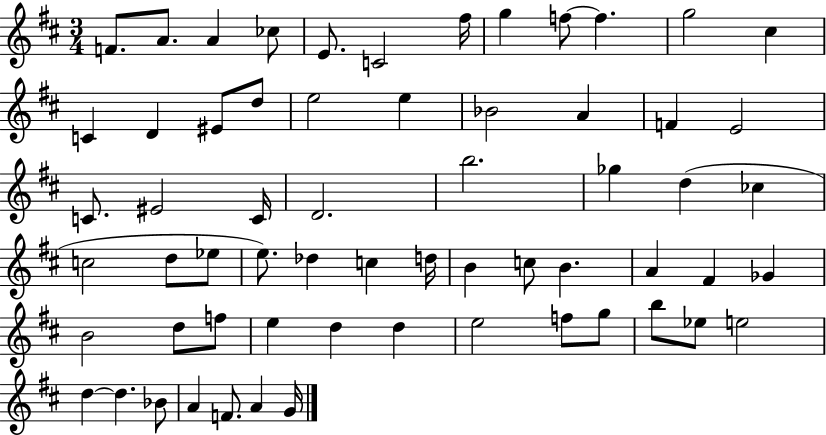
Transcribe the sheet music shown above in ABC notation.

X:1
T:
M:3/4
L:1/8
K:D
=F3/2 A3/2 A2 _c | E3/2 =C4 f/2 | g2 =f- =f3 | g4 c2 |
=C2 D2 ^E d | e4 e2 | _B4 A2 | =F2 E4 |
=C3/2 ^E4 =C/2 | D6 | b6 | _g2 (d2 _c2 |
=c4 d _e | e3/2) _d2 =c2 =d/2 | B2 =c B3 | A2 F2 _G2 |
B4 d =f | e2 d2 d2 | e4 =f g | b _e =e4 |
d2- d3 _B | A2 =F3/2 A2 G/2 |]